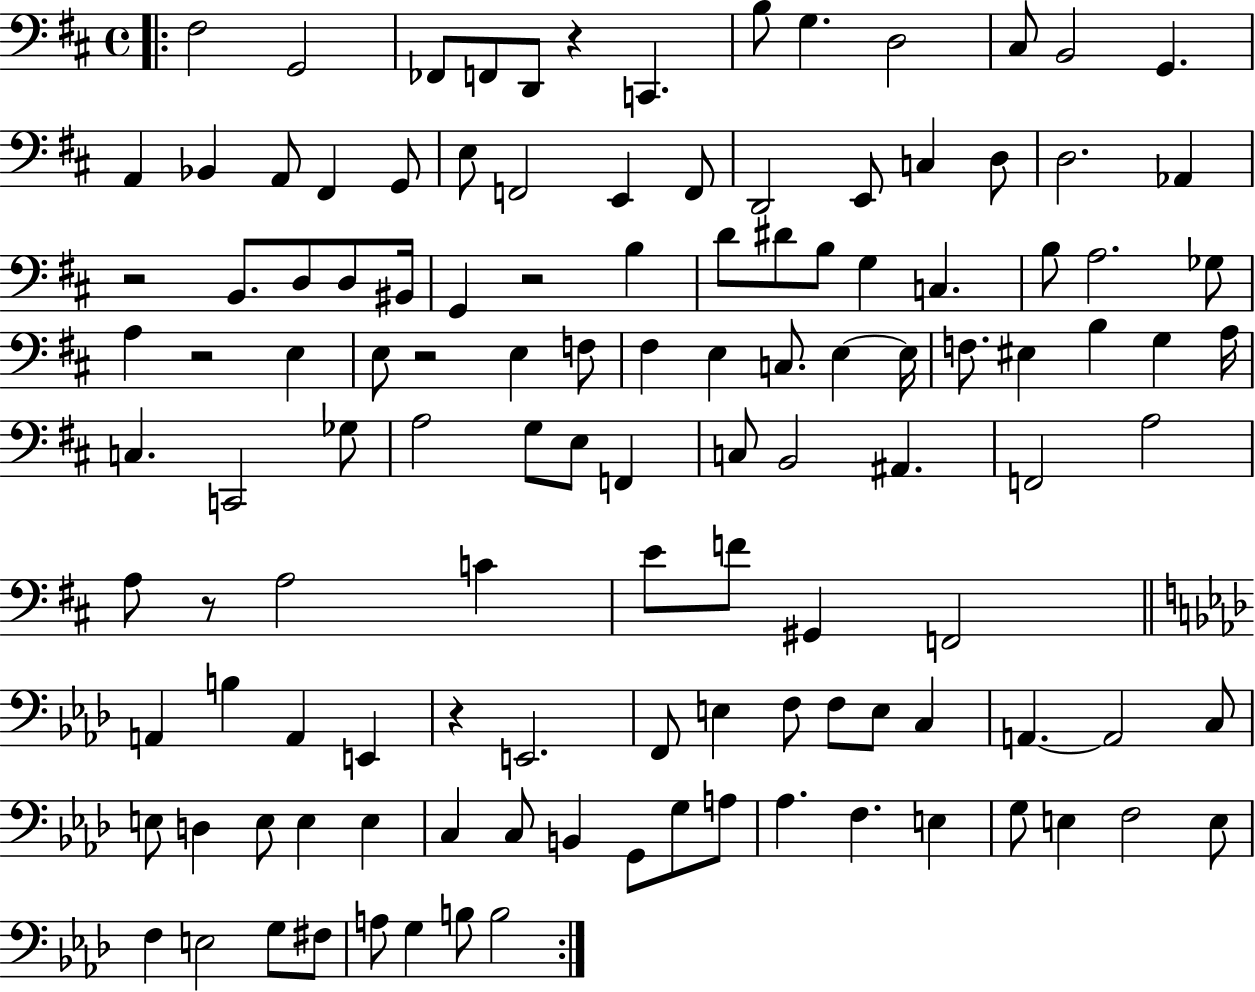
F#3/h G2/h Fb2/e F2/e D2/e R/q C2/q. B3/e G3/q. D3/h C#3/e B2/h G2/q. A2/q Bb2/q A2/e F#2/q G2/e E3/e F2/h E2/q F2/e D2/h E2/e C3/q D3/e D3/h. Ab2/q R/h B2/e. D3/e D3/e B#2/s G2/q R/h B3/q D4/e D#4/e B3/e G3/q C3/q. B3/e A3/h. Gb3/e A3/q R/h E3/q E3/e R/h E3/q F3/e F#3/q E3/q C3/e. E3/q E3/s F3/e. E#3/q B3/q G3/q A3/s C3/q. C2/h Gb3/e A3/h G3/e E3/e F2/q C3/e B2/h A#2/q. F2/h A3/h A3/e R/e A3/h C4/q E4/e F4/e G#2/q F2/h A2/q B3/q A2/q E2/q R/q E2/h. F2/e E3/q F3/e F3/e E3/e C3/q A2/q. A2/h C3/e E3/e D3/q E3/e E3/q E3/q C3/q C3/e B2/q G2/e G3/e A3/e Ab3/q. F3/q. E3/q G3/e E3/q F3/h E3/e F3/q E3/h G3/e F#3/e A3/e G3/q B3/e B3/h